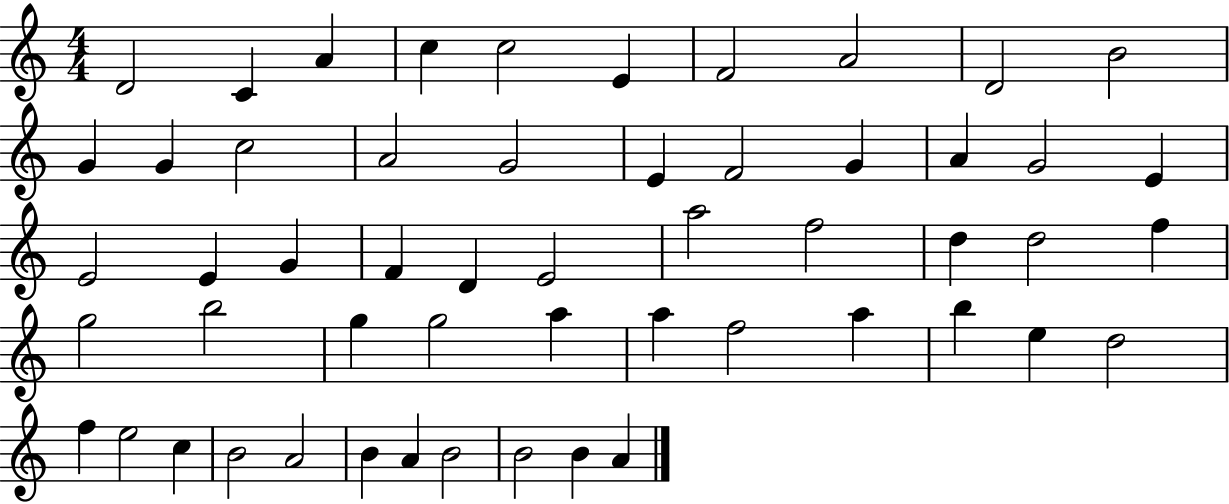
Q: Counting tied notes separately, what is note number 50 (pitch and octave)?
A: A4